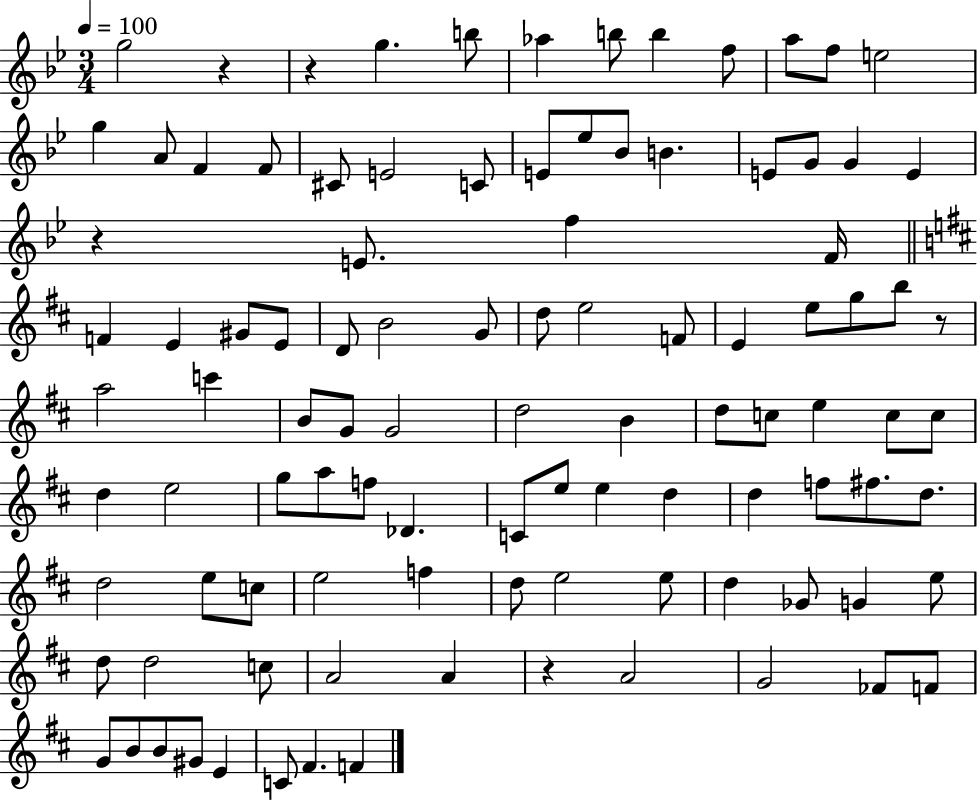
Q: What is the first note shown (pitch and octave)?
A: G5